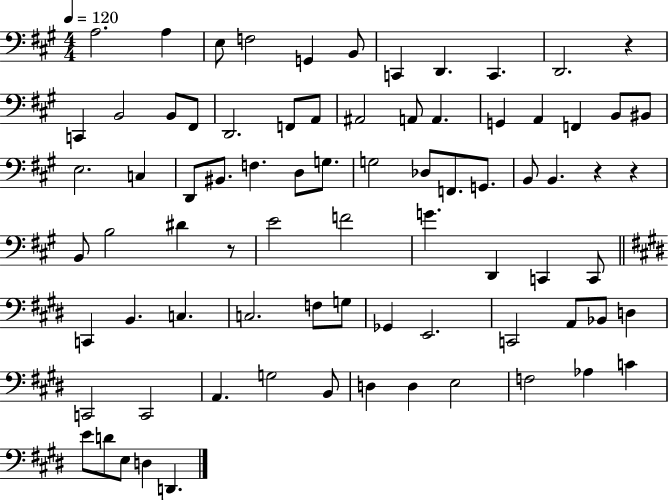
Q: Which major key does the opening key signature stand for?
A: A major